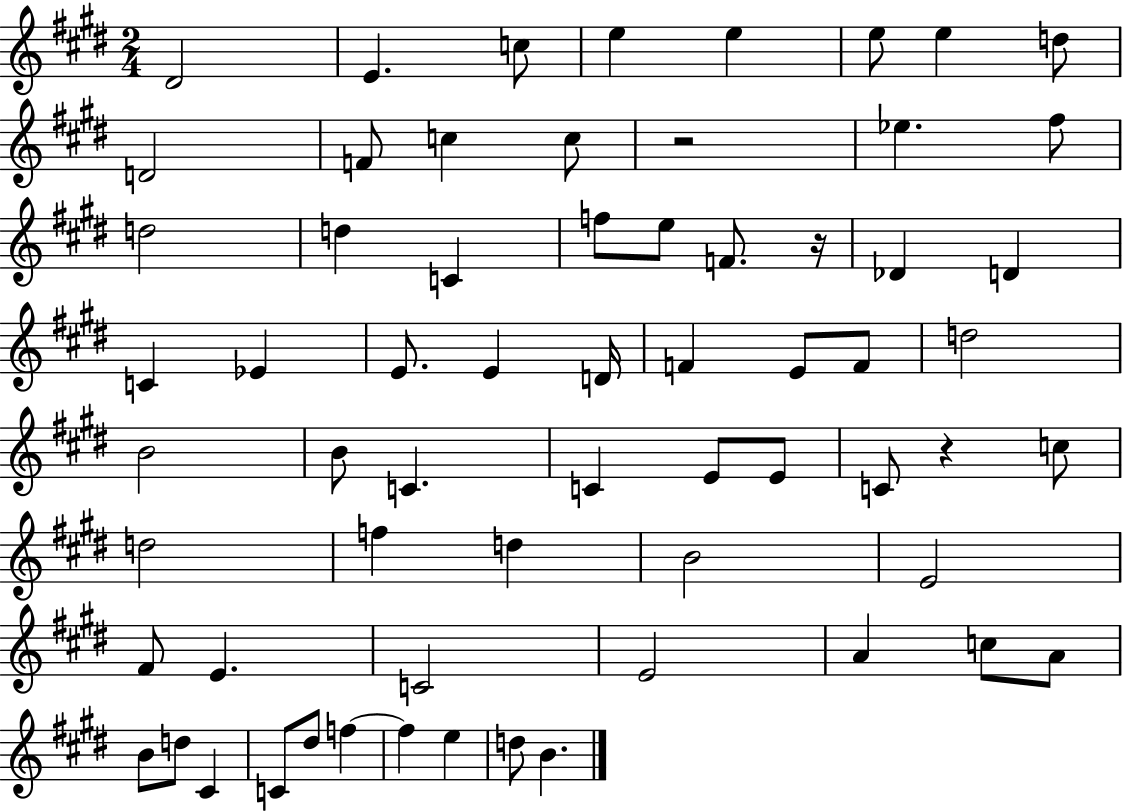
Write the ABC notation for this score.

X:1
T:
M:2/4
L:1/8
K:E
D4 | E3 =c | e2 e2 | e e2 =d |
=D4 | =F =c2 =c | z4 | _e3 f |
=d4 | =d2 =C2 | =f e =F3/2 z/2 | _D2 =D2 |
=C2 _E2 | E3/2 E2 =D/2 | =F2 E =F | =d4 |
B4 | B =C3 | =C2 E E | =C z2 =c |
=d4 | =f2 =d2 | B4 | E4 |
F E3 | =C4 | E4 | A2 =c A |
B =d C2 | =C d =f2- | =f2 e2 | =d B3 |]